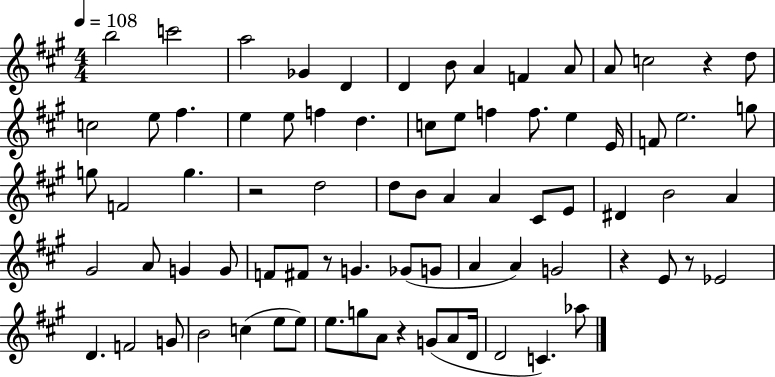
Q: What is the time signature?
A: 4/4